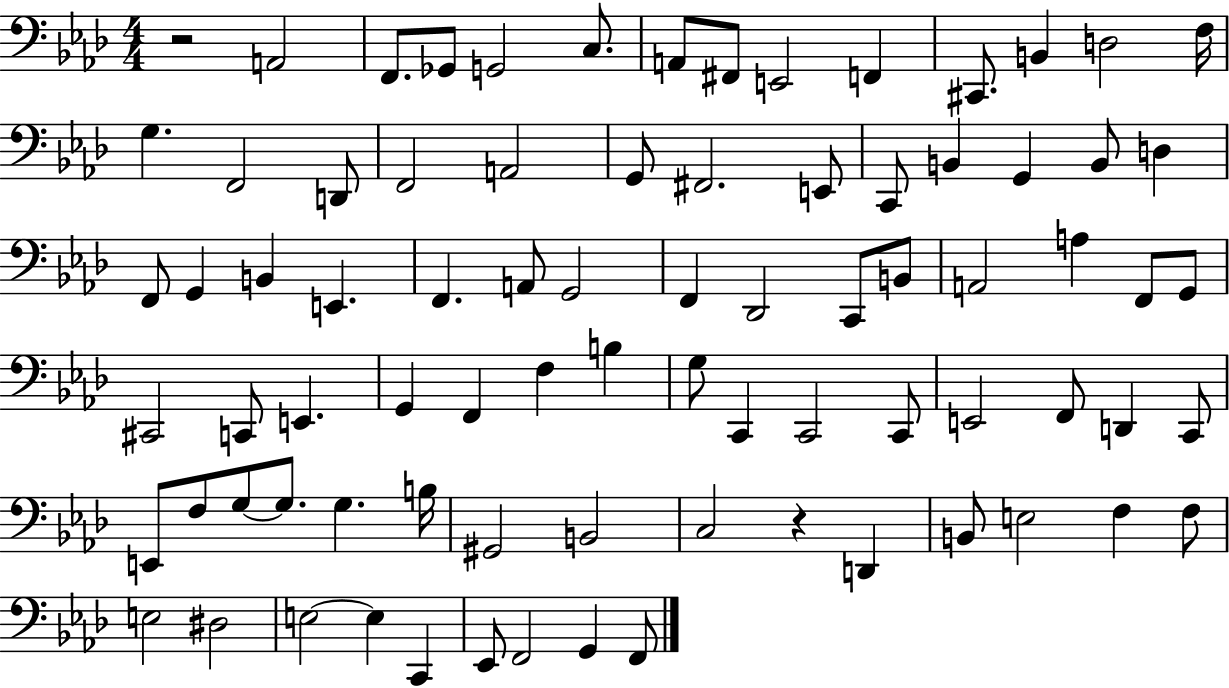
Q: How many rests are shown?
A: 2